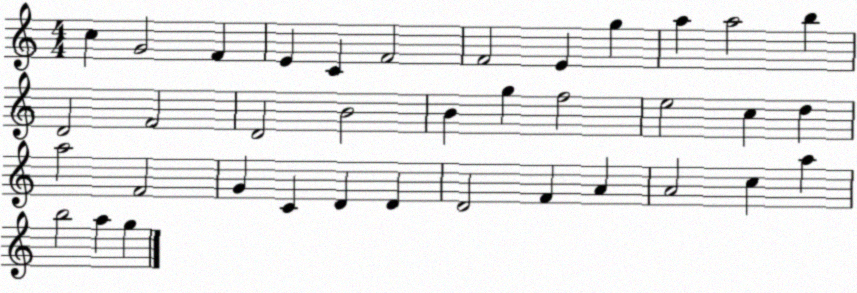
X:1
T:
M:4/4
L:1/8
K:C
c2 G4 F2 | E2 C2 F4 | F4 E2 g2 | a2 a4 b2 |
D4 F4 | D4 B4 | B2 g2 f4 | e4 c2 d2 |
a4 F4 | G2 C2 D2 D2 | D4 F2 A2 | A4 c2 a2 |
b4 a2 g2 |]